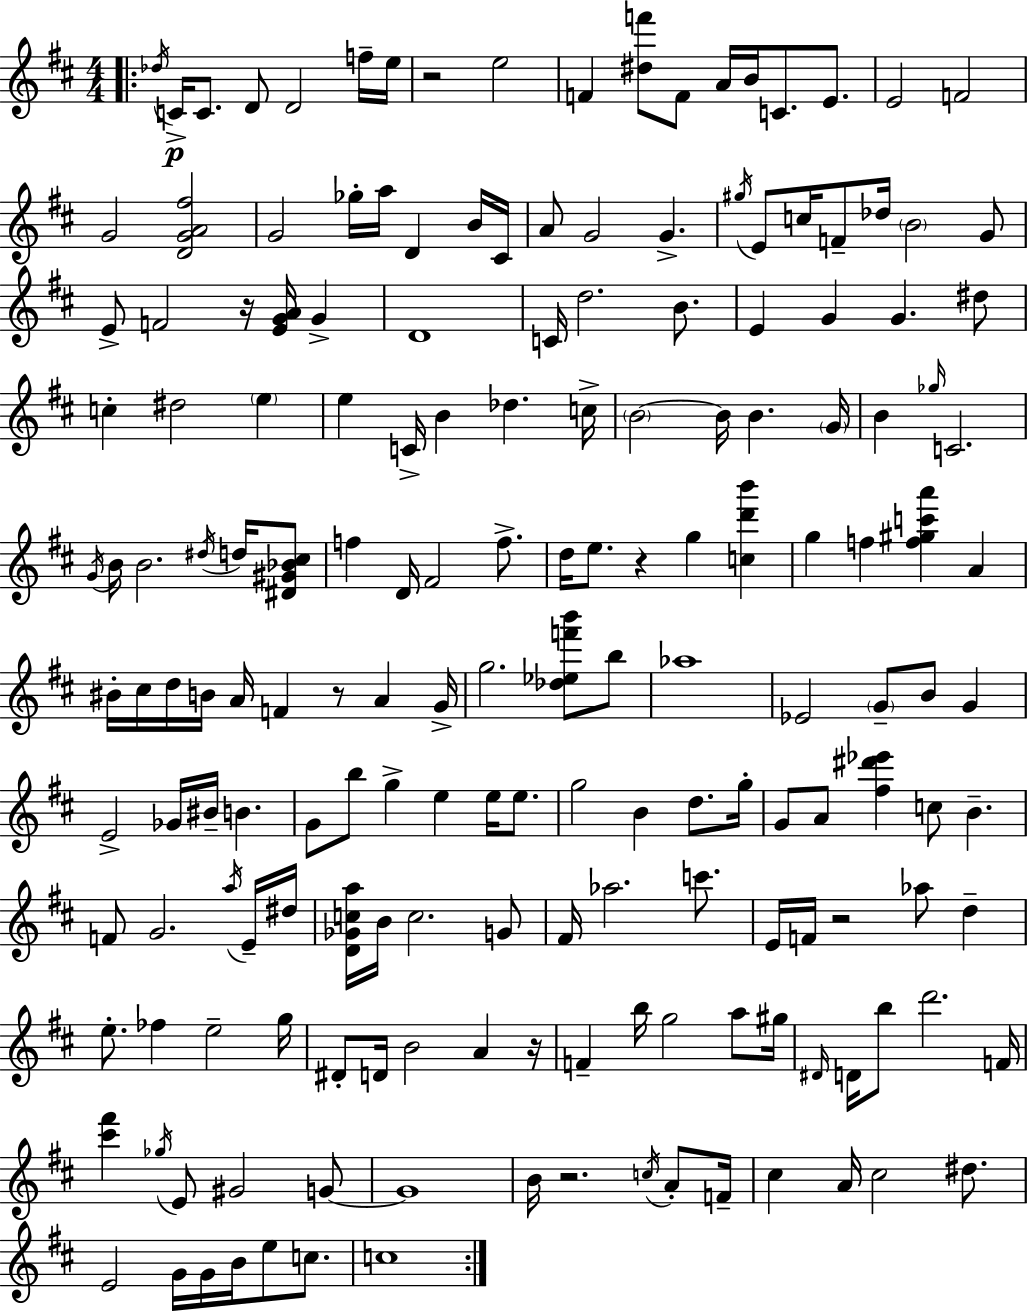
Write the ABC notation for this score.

X:1
T:
M:4/4
L:1/8
K:D
|: {/_d/2} !p!!accent!=C/2 =C3/2 =D =D4 !tenuto!=f/2 e/2 | z4 e4 | =F2 [^d=f'] =F A/2 B/2 =C3/2 E3/2 | E4 =F4 |
G4 [DGAf]4 | G4 ._g/2 a/2 D2 B/2 C/2 | A G4 !accent!G3 | {/^g/2} E =c/2 !tenuto!=F _d/2 B4 =G |
!accent!E =F4 z/2 [EGA]/2 !accent!G2 | D8 | =C/2 d6 B3/2 | E2 G2 G3 ^d |
.=c2 ^d4 e2 | e2 !accent!=C/2 B2 _d3 !accent!=c/2 | B4- B/2 B3 G/2 | B2 {_g/2} =C6 |
{/G/2} B/2 B6 {/^d/2} =d/2 [^D^G_Bc] | =f2 D/2 ^F4 !accent!=f3/2 | d/2 e3/2 z2 g2 [=cd'b']2 | g2 =f2 [=f^g=c'a']2 A2 |
.^B/2 c/2 d/2 =B/2 A/2 =F2 z A2 !accent!G/2 | g6 [_d_e=f'b'] b | _a8 | _E4 !tenuto!G B G2 |
!accent!E4 _G/2 !tenuto!^B/2 =B3 | G b !accent!g2 e2 e/2 e3/2 | g4 B2 d3/2 .g/2 | G A [f^d'_e']2 =c !tenuto!B3 |
=F G6 {/a/2} !tenuto!E/2 ^d/2 | [D_G=ca]/2 B/2 =c6 =G | F/2 _a6 =c'3/2 | E/2 =F/2 z4 _a !tenuto!d2 |
.e3/2 _f2 !tenuto!e4 g/2 | .^D =D/2 B4 A2 z/2 | !tenuto!=F2 b/2 g4 a ^g/2 | {^D/2} =D/2 b =d'6 =F/2 |
[c'f']2 {/_g/2} E ^G4 =G- | G8 | B/2 z6 {/=c/2} .A !tenuto!=F/2 | c2 A/2 c4 ^d3/2 |
E4 G/2 G/2 B/2 e =c3/2 | =c8 :|